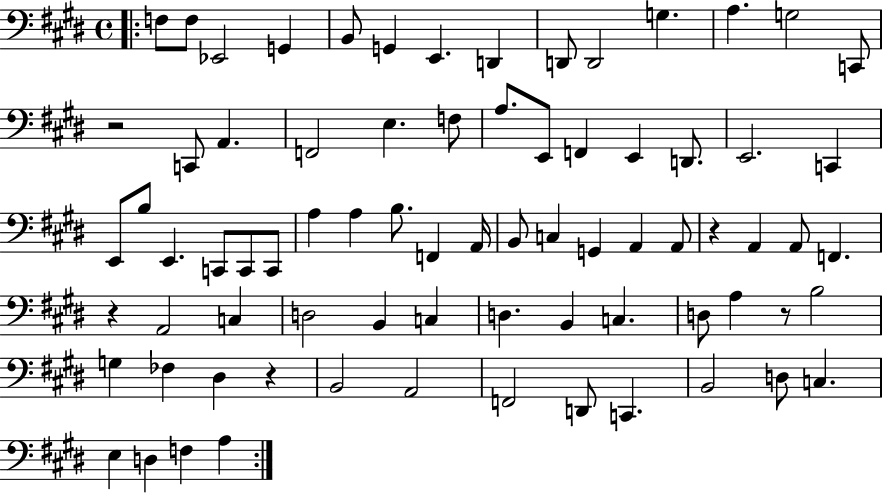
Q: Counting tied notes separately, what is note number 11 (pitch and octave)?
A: G3